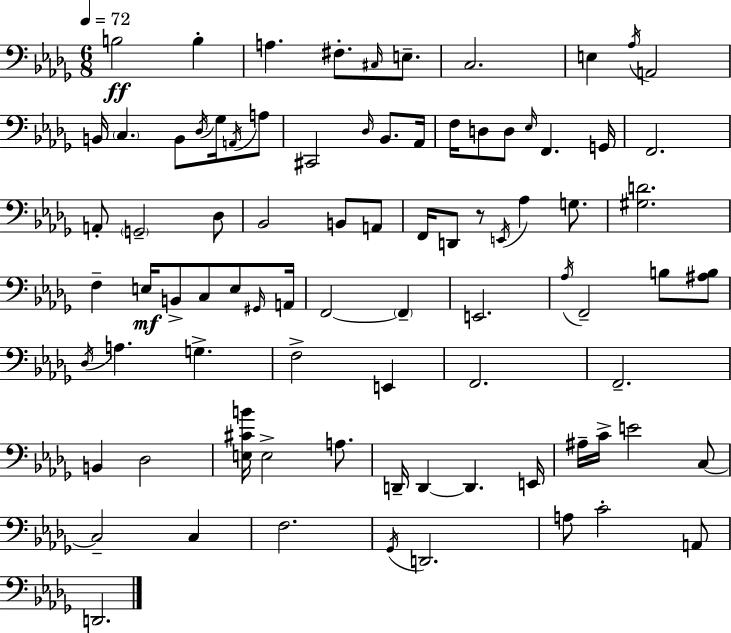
B3/h B3/q A3/q. F#3/e. {C#3/s} E3/e. C3/h. E3/q {Ab3/s} A2/h B2/s C3/q. B2/e {Db3/s} Gb3/s {A2/s} A3/e C#2/h {Db3/s} Bb2/e. Ab2/s F3/s D3/e D3/e {Eb3/s} F2/q. G2/s F2/h. A2/e G2/h Db3/e Bb2/h B2/e A2/e F2/s D2/e R/e {E2/s} Ab3/q G3/e. [G#3,D4]/h. F3/q E3/s B2/e C3/e E3/e {G#2/s} A2/s F2/h F2/q E2/h. {Ab3/s} F2/h B3/e [A#3,B3]/e {Db3/s} A3/q. G3/q. F3/h E2/q F2/h. F2/h. B2/q Db3/h [E3,C#4,B4]/s E3/h A3/e. D2/s D2/q D2/q. E2/s A#3/s C4/s E4/h C3/e C3/h C3/q F3/h. {Gb2/s} D2/h. A3/e C4/h A2/e D2/h.